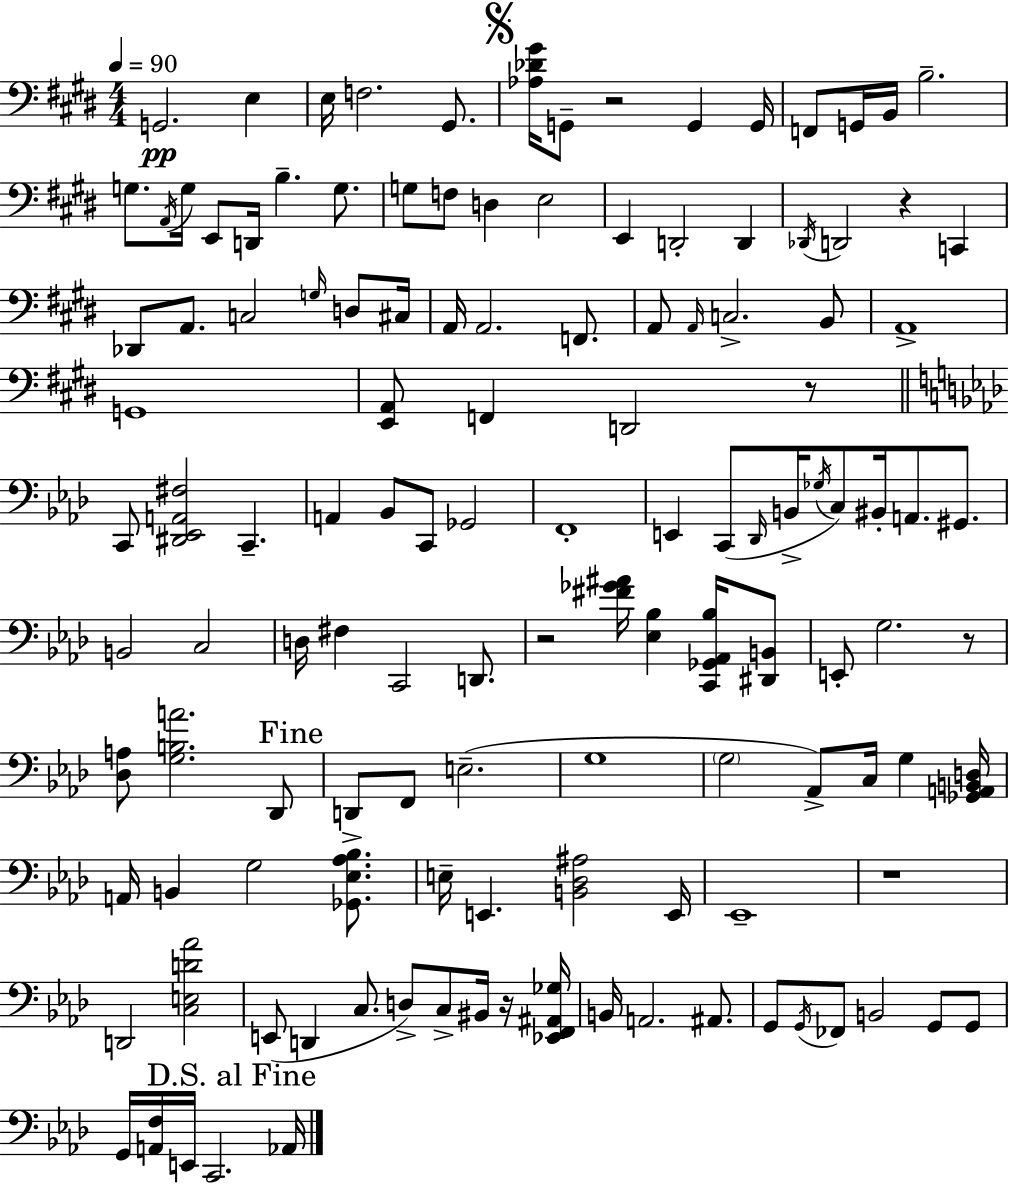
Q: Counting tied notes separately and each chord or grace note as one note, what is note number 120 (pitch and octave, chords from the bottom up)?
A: C2